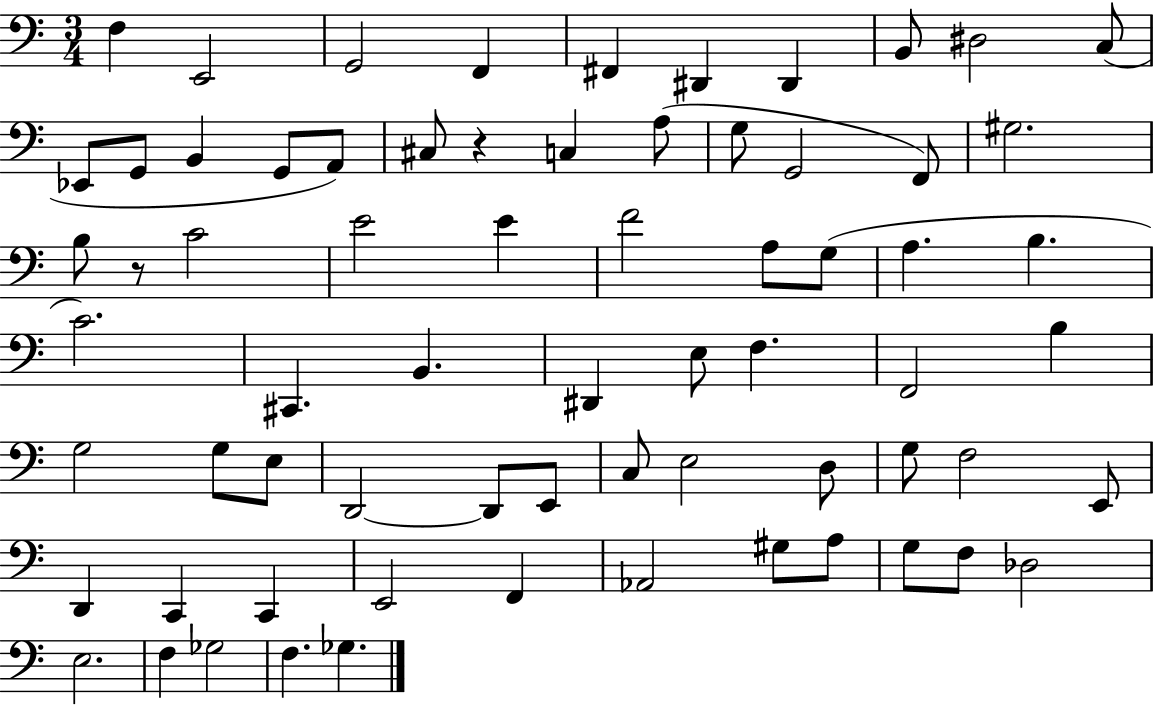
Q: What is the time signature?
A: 3/4